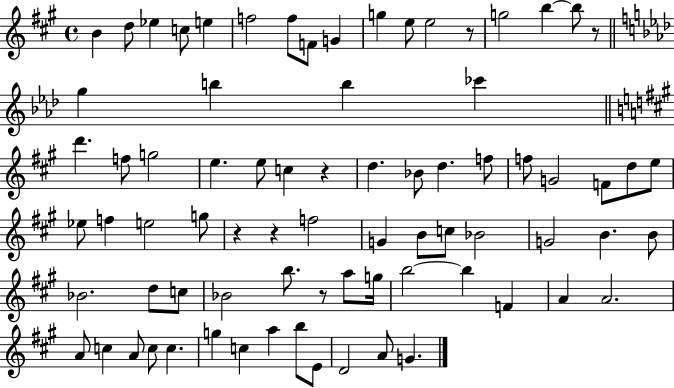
B4/q D5/e Eb5/q C5/e E5/q F5/h F5/e F4/e G4/q G5/q E5/e E5/h R/e G5/h B5/q B5/e R/e G5/q B5/q B5/q Cb6/q D6/q. F5/e G5/h E5/q. E5/e C5/q R/q D5/q. Bb4/e D5/q. F5/e F5/e G4/h F4/e D5/e E5/e Eb5/e F5/q E5/h G5/e R/q R/q F5/h G4/q B4/e C5/e Bb4/h G4/h B4/q. B4/e Bb4/h. D5/e C5/e Bb4/h B5/e. R/e A5/e G5/s B5/h B5/q F4/q A4/q A4/h. A4/e C5/q A4/e C5/e C5/q. G5/q C5/q A5/q B5/e E4/e D4/h A4/e G4/q.